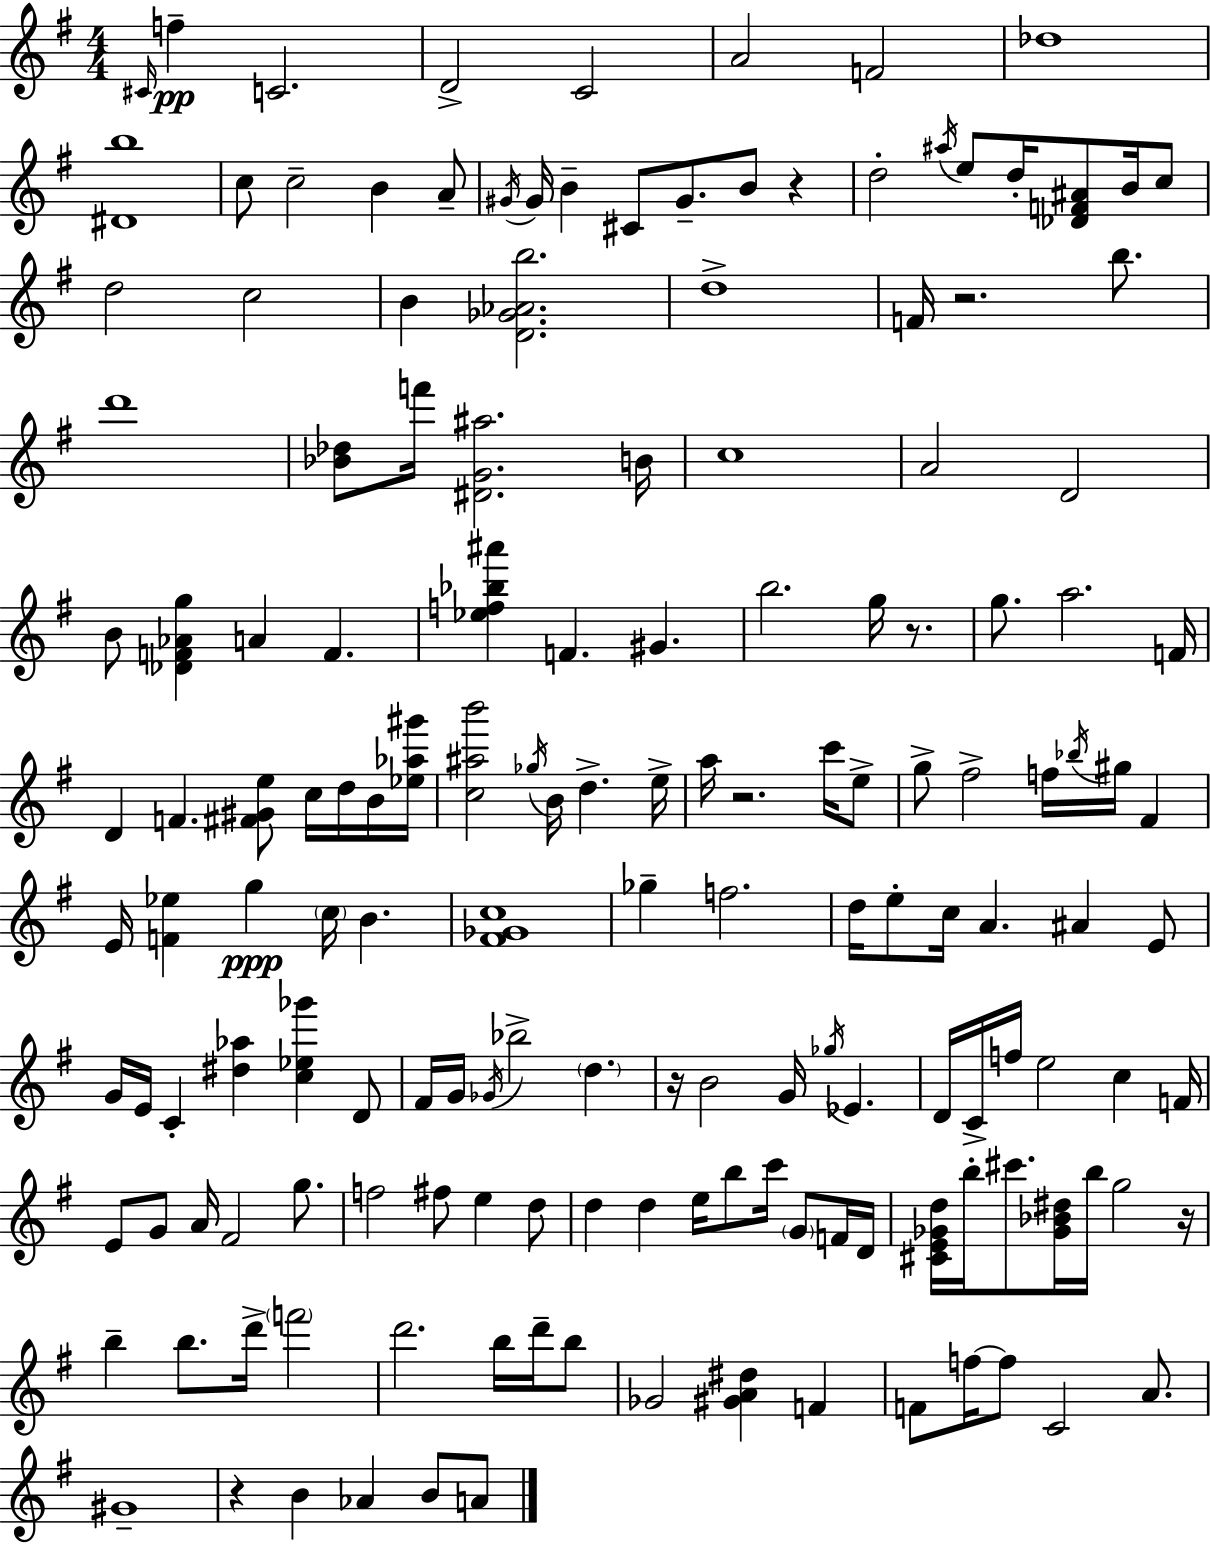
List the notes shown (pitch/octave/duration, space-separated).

{C#4/s} F5/q C4/h. D4/h C4/h A4/h F4/h Db5/w [D#4,B5]/w C5/e C5/h B4/q A4/e {G#4/s} G#4/s B4/q C#4/e G#4/e. B4/e R/q D5/h {A#5/s} E5/e D5/s [Db4,F4,A#4]/e B4/s C5/e D5/h C5/h B4/q [D4,Gb4,Ab4,B5]/h. D5/w F4/s R/h. B5/e. D6/w [Bb4,Db5]/e F6/s [D#4,G4,A#5]/h. B4/s C5/w A4/h D4/h B4/e [Db4,F4,Ab4,G5]/q A4/q F4/q. [Eb5,F5,Bb5,A#6]/q F4/q. G#4/q. B5/h. G5/s R/e. G5/e. A5/h. F4/s D4/q F4/q. [F#4,G#4,E5]/e C5/s D5/s B4/s [Eb5,Ab5,G#6]/s [C5,A#5,B6]/h {Gb5/s} B4/s D5/q. E5/s A5/s R/h. C6/s E5/e G5/e F#5/h F5/s {Bb5/s} G#5/s F#4/q E4/s [F4,Eb5]/q G5/q C5/s B4/q. [F#4,Gb4,C5]/w Gb5/q F5/h. D5/s E5/e C5/s A4/q. A#4/q E4/e G4/s E4/s C4/q [D#5,Ab5]/q [C5,Eb5,Gb6]/q D4/e F#4/s G4/s {Gb4/s} Bb5/h D5/q. R/s B4/h G4/s {Gb5/s} Eb4/q. D4/s C4/s F5/s E5/h C5/q F4/s E4/e G4/e A4/s F#4/h G5/e. F5/h F#5/e E5/q D5/e D5/q D5/q E5/s B5/e C6/s G4/e F4/s D4/s [C#4,E4,Gb4,D5]/s B5/s C#6/e. [Gb4,Bb4,D#5]/s B5/s G5/h R/s B5/q B5/e. D6/s F6/h D6/h. B5/s D6/s B5/e Gb4/h [G#4,A4,D#5]/q F4/q F4/e F5/s F5/e C4/h A4/e. G#4/w R/q B4/q Ab4/q B4/e A4/e